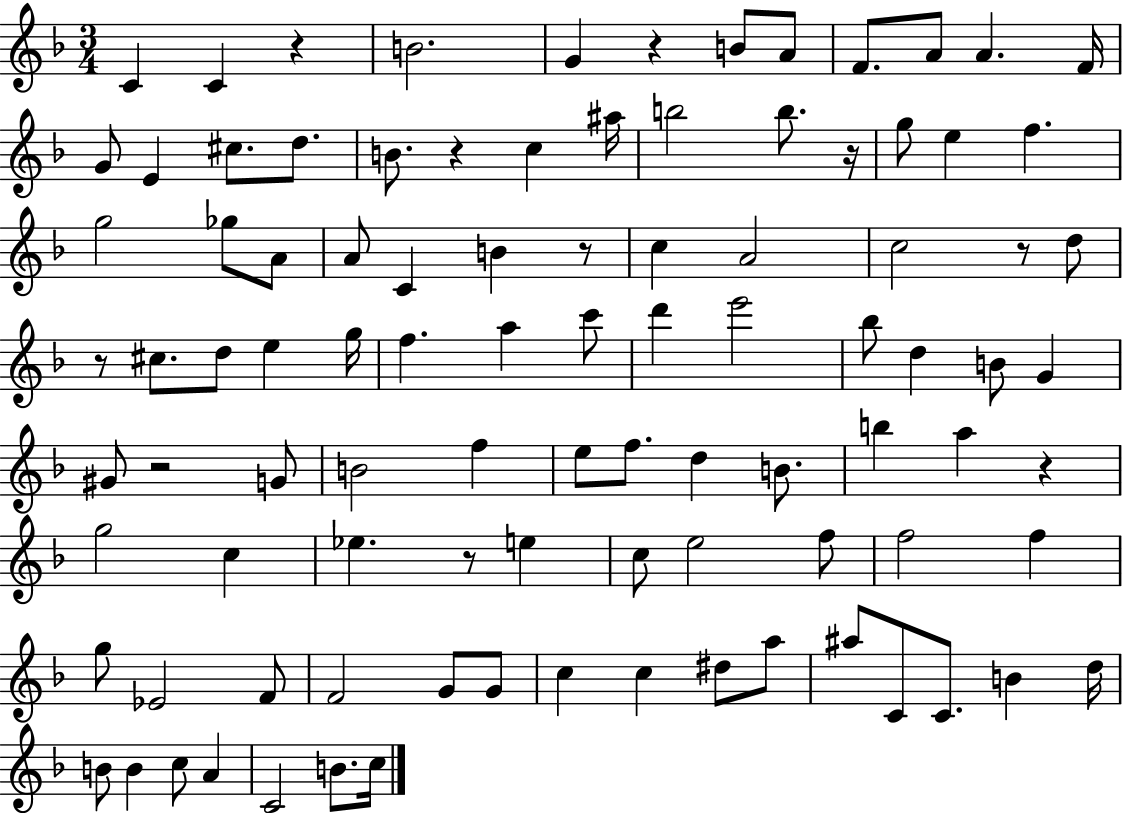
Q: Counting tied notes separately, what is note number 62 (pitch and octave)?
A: F5